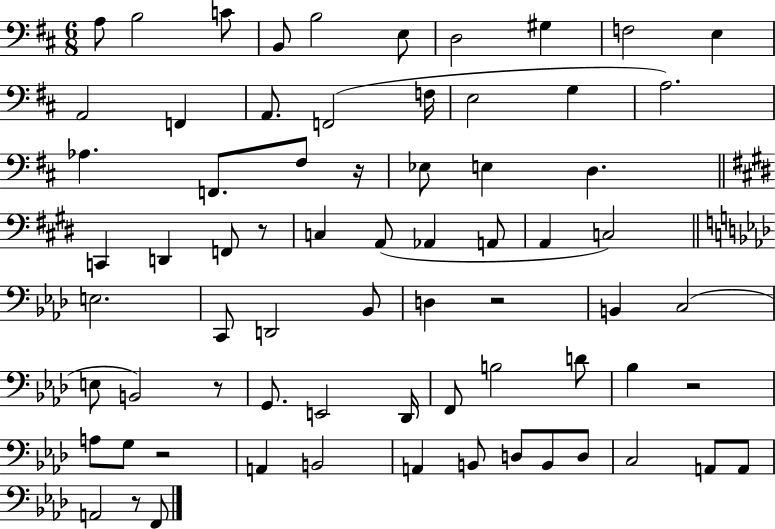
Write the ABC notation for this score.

X:1
T:
M:6/8
L:1/8
K:D clef=bass
A, B,4 =C | B,, B,4 E, | D,4 ^G,2 | =F,4 E,2 |
A,,4 =F,,2 | A,,3/2 (=F,,4 =F,/2 | E,4 G,2 | A,6) |
_A,3 =F,,3/2 ^F, z/2 | _E, =E,2 D,3 ||
K:E clef=bass
=C,,2 =D,,2 =F,, z | =C,2 (A,, _A,,2 =A,, | A,,2 =C,4) ||
K:Ab clef=bass
=E,6 | C,, =D,,4 B,, | =D,2 z4 | =B,,2 (C,4 |
=E, =B,,4) z | G,,3/2 =E,,4 D,,/2 | F,, =B,4 =D | B,2 z4 |
=A, G, z4 | =A,,2 =B,,4 | =A,,2 =B,, =D, =B,, =D, | C,4 =A,, =A,, |
=A,,4 z F,, |]